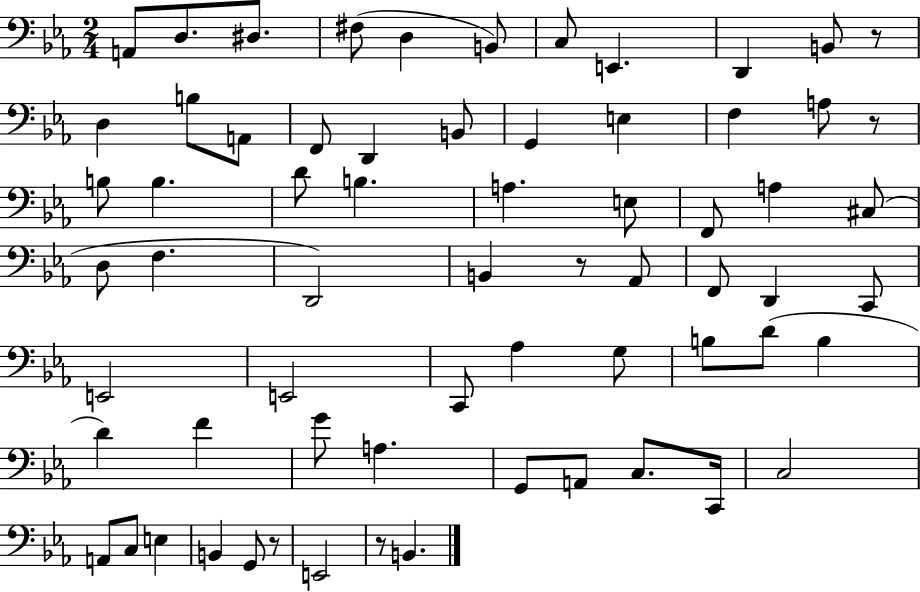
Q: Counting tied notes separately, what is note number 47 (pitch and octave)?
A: F4